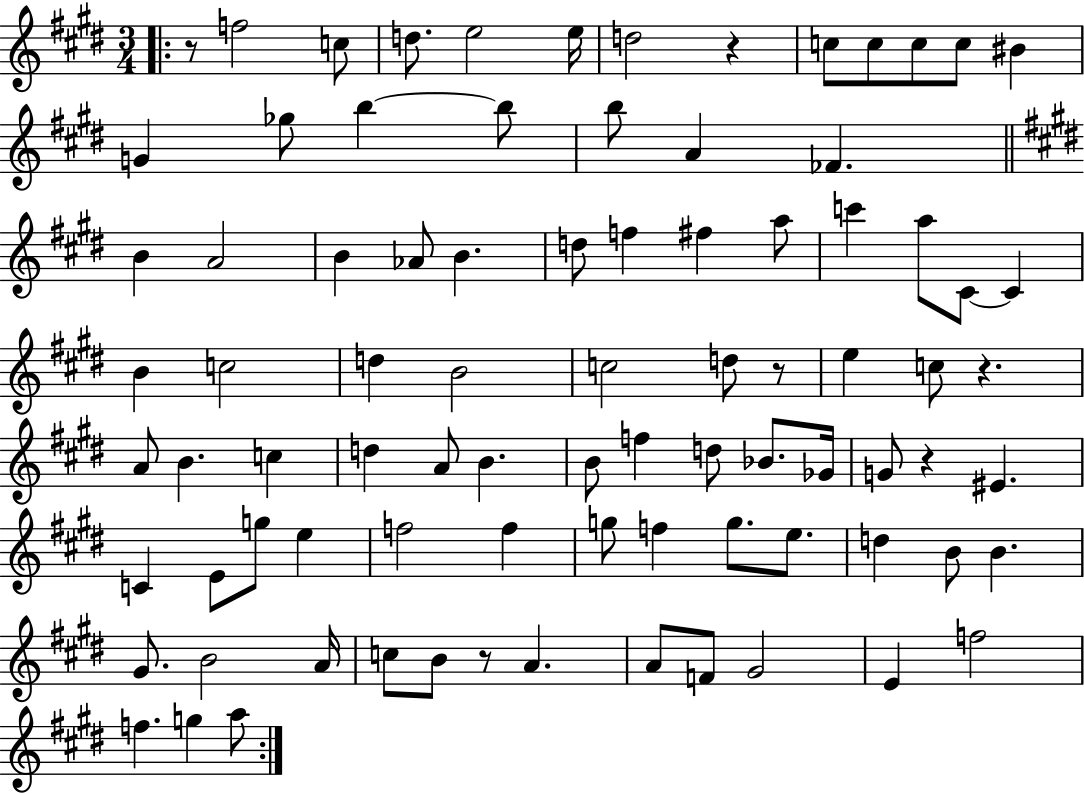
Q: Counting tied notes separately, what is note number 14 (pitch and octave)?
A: B5